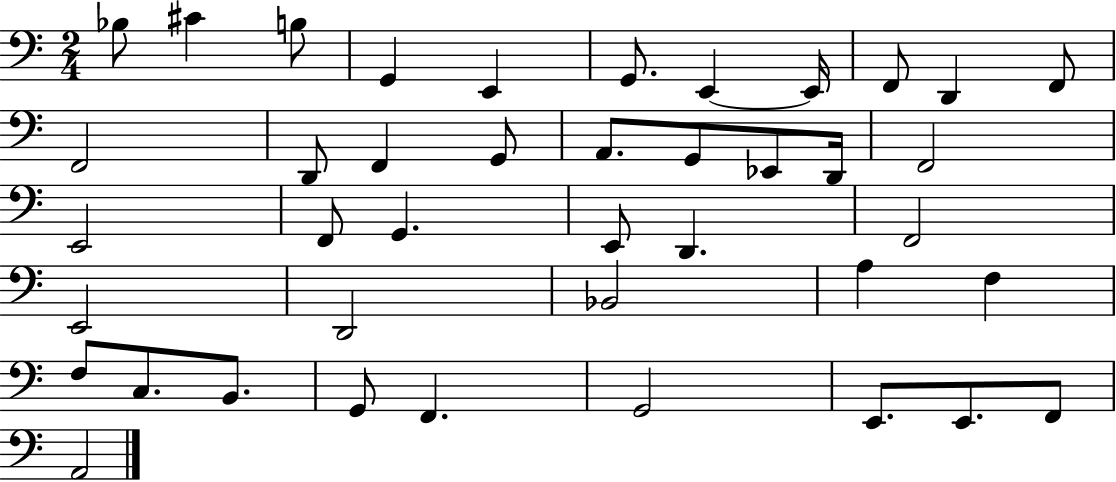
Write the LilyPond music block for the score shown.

{
  \clef bass
  \numericTimeSignature
  \time 2/4
  \key c \major
  bes8 cis'4 b8 | g,4 e,4 | g,8. e,4~ e,16 | f,8 d,4 f,8 | \break f,2 | d,8 f,4 g,8 | a,8. g,8 ees,8 d,16 | f,2 | \break e,2 | f,8 g,4. | e,8 d,4. | f,2 | \break e,2 | d,2 | bes,2 | a4 f4 | \break f8 c8. b,8. | g,8 f,4. | g,2 | e,8. e,8. f,8 | \break a,2 | \bar "|."
}